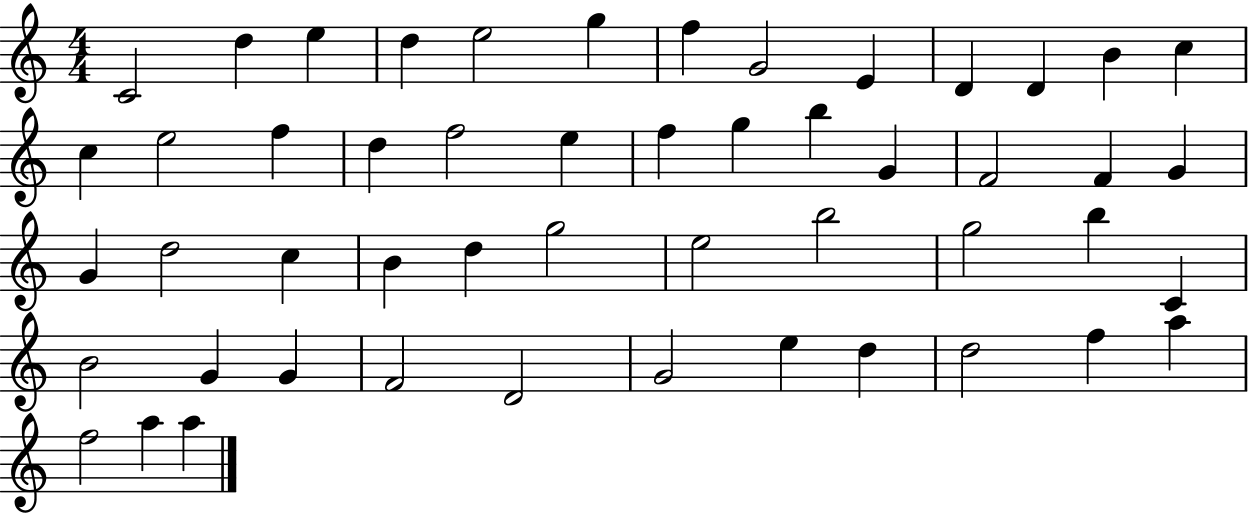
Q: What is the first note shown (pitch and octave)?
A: C4